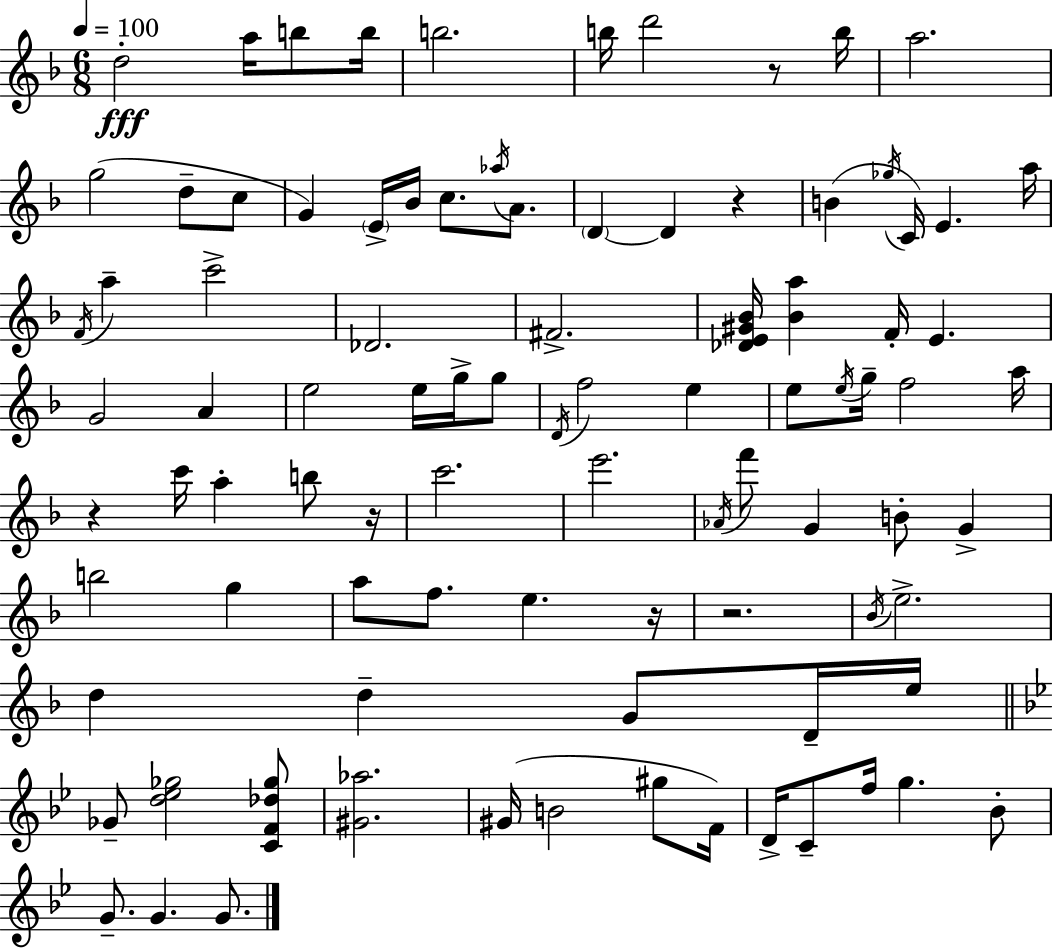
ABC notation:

X:1
T:
M:6/8
L:1/8
Q:1/4=100
K:Dm
!fff!.d4 a/2 =b =b/2 | =b6 | =b/2 d'4 z =b/2 | a6 |
(g4 !tenuto!d c | G2) !accent!E/2 B/2 c3/2 {/_a/2} =A3/2 | D2- D2 z2 | (=B2 {/_g/2} C/2) E3 a/2 |
{/F/2} !tenuto!a2 !accent!c'4 | _D6 | !accent!^F6 | [_DE^GB]/2 [Ba]2 .F/2 E3 |
G4 A2 | e4 e/2 !accent!g/2 g | {/D/2} f4 e2 | e {/e/2} !tenuto!g/2 f4 a/2 |
z2 c'/2 .a2 =b z/2 | c'6 | e'6 | {/_A/2} f' G2 .=B !accent!G2 |
=b4 g2 | a f3/2 e3 z/2 | z6 | {/B/2} !accent!e6 |
d2 !tenuto!d2 G !tenuto!D/2 e/2 ||
K:Bb
!tenuto!_G [de_g]4 [CF_d_g] | [^G_a]6 | (^G/2 =B4 ^g F/2) | !accent!D/2 !tenuto!C f/2 g3 .B |
!tenuto!G3/2 G3 G3/2 |]